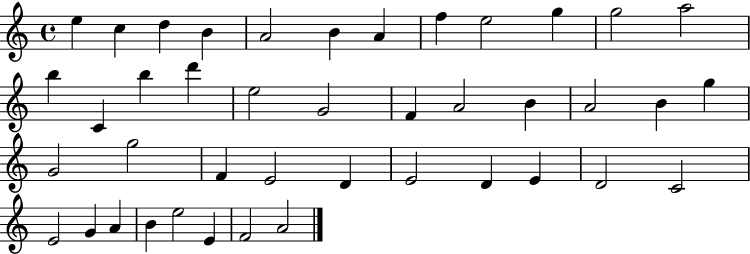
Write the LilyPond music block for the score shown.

{
  \clef treble
  \time 4/4
  \defaultTimeSignature
  \key c \major
  e''4 c''4 d''4 b'4 | a'2 b'4 a'4 | f''4 e''2 g''4 | g''2 a''2 | \break b''4 c'4 b''4 d'''4 | e''2 g'2 | f'4 a'2 b'4 | a'2 b'4 g''4 | \break g'2 g''2 | f'4 e'2 d'4 | e'2 d'4 e'4 | d'2 c'2 | \break e'2 g'4 a'4 | b'4 e''2 e'4 | f'2 a'2 | \bar "|."
}